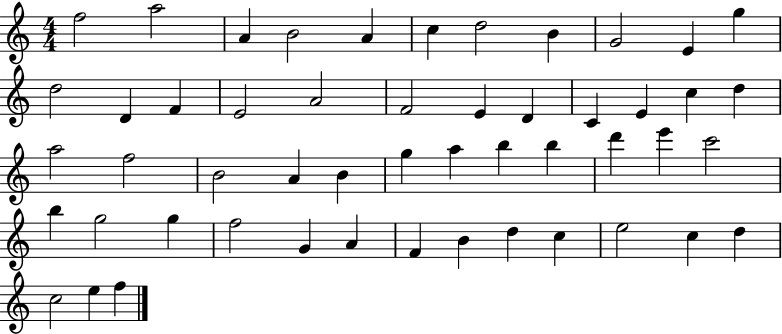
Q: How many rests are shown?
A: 0